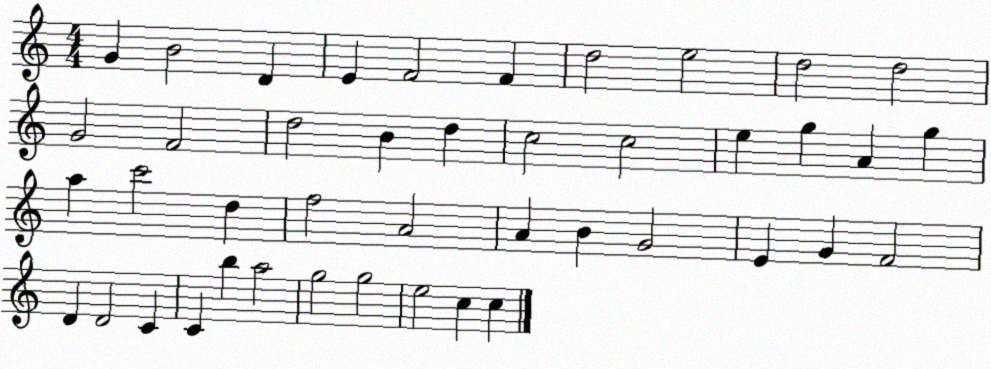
X:1
T:
M:4/4
L:1/8
K:C
G2 B4 D2 | E2 F4 F2 | d4 e4 | d4 d4 |
G4 F4 | d4 B2 d2 | c4 c4 | e2 g2 A2 g2 |
a2 c'4 d2 | f4 A4 | A2 B2 G4 | E2 G2 F4 |
D2 D4 C2 | C2 b2 a4 | g4 g4 | e4 c2 c2 |]